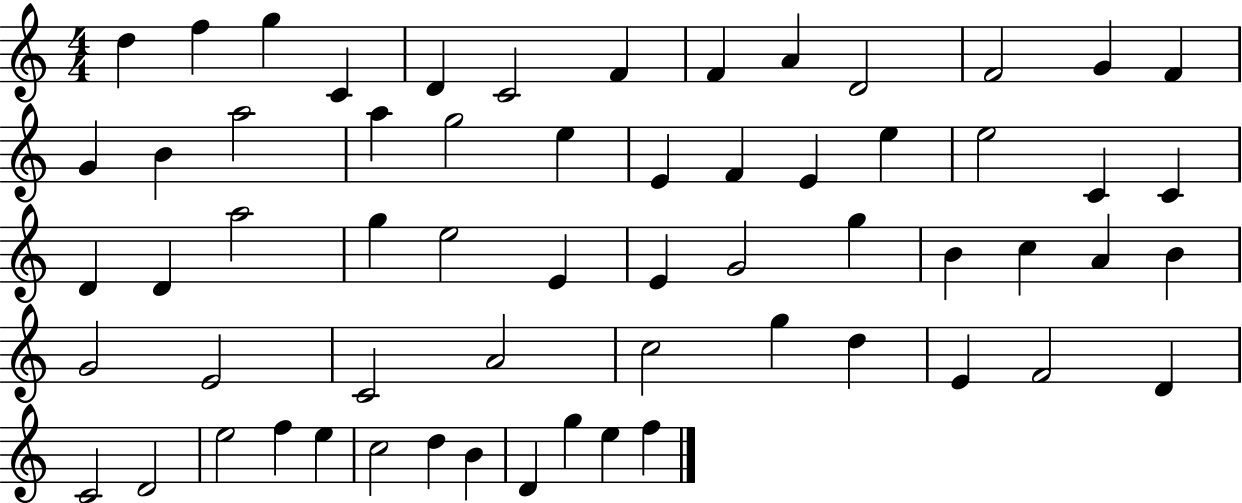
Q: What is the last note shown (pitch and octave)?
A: F5